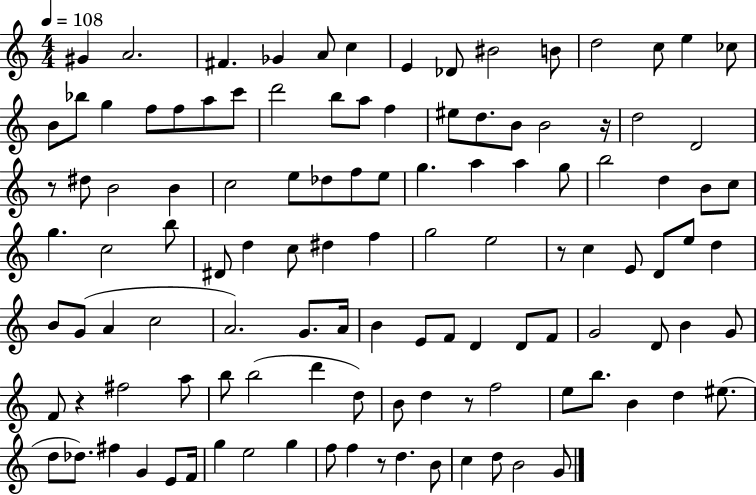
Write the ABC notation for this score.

X:1
T:
M:4/4
L:1/8
Q:1/4=108
K:C
^G2 A6 | ^F3 _G2 A c2 | E2 _D ^B4 =B | d4 c e2 _c |
B _b g2 f f a c' | d'4 b a f2 | ^e d3/2 B B4 z/2 | d4 D4 |
z ^d B4 B2 | c4 e _d f e | g3 a2 a2 g | b4 d2 B c |
g3 c4 b | ^D =d2 c ^d2 f2 | g4 e4 | z c2 E D e d2 |
B (G A2 c4 | A6) G3/2 A/2 | B2 E F D2 D F | G4 D B2 G |
F z2 ^f4 a | b (b4 d'2 d) | B d2 z f4 | e b3/2 B2 d2 (^e3/2 |
d _d3/2) ^f2 G2 E =F/2 | g2 e4 g2 | f f2 z d3 B | c2 d B4 G |]